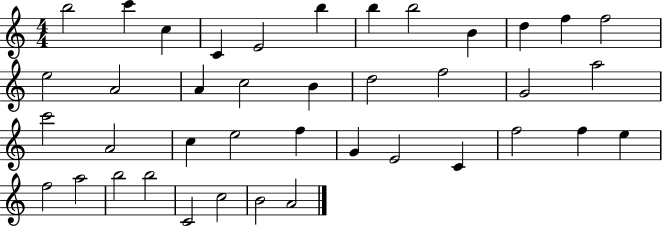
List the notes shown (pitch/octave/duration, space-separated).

B5/h C6/q C5/q C4/q E4/h B5/q B5/q B5/h B4/q D5/q F5/q F5/h E5/h A4/h A4/q C5/h B4/q D5/h F5/h G4/h A5/h C6/h A4/h C5/q E5/h F5/q G4/q E4/h C4/q F5/h F5/q E5/q F5/h A5/h B5/h B5/h C4/h C5/h B4/h A4/h